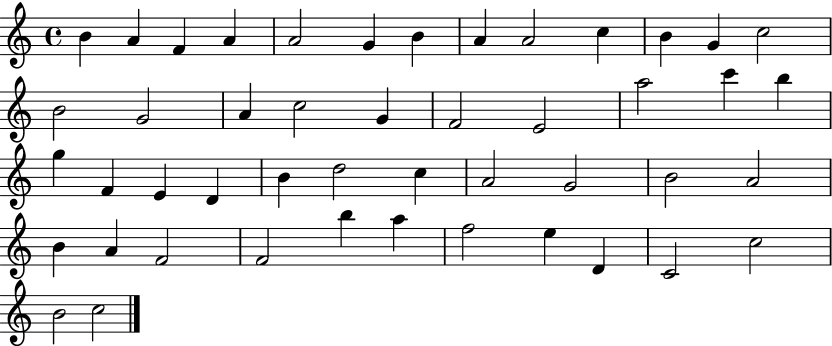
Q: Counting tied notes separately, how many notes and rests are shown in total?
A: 47